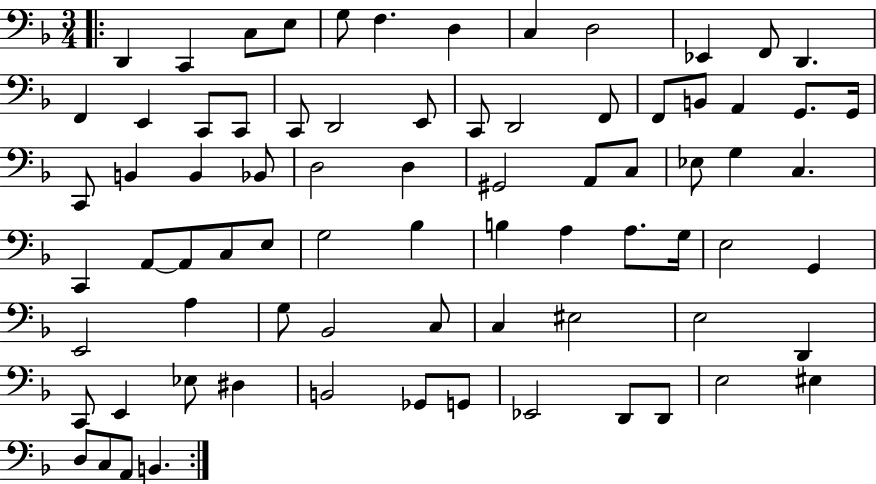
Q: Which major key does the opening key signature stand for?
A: F major